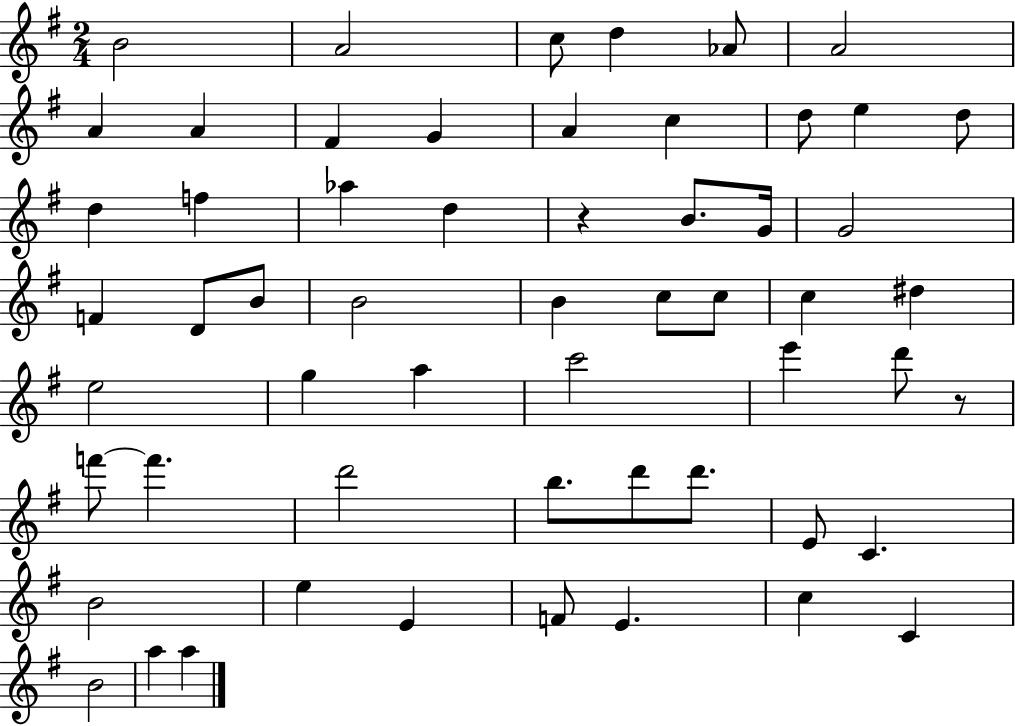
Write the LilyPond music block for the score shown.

{
  \clef treble
  \numericTimeSignature
  \time 2/4
  \key g \major
  b'2 | a'2 | c''8 d''4 aes'8 | a'2 | \break a'4 a'4 | fis'4 g'4 | a'4 c''4 | d''8 e''4 d''8 | \break d''4 f''4 | aes''4 d''4 | r4 b'8. g'16 | g'2 | \break f'4 d'8 b'8 | b'2 | b'4 c''8 c''8 | c''4 dis''4 | \break e''2 | g''4 a''4 | c'''2 | e'''4 d'''8 r8 | \break f'''8~ f'''4. | d'''2 | b''8. d'''8 d'''8. | e'8 c'4. | \break b'2 | e''4 e'4 | f'8 e'4. | c''4 c'4 | \break b'2 | a''4 a''4 | \bar "|."
}